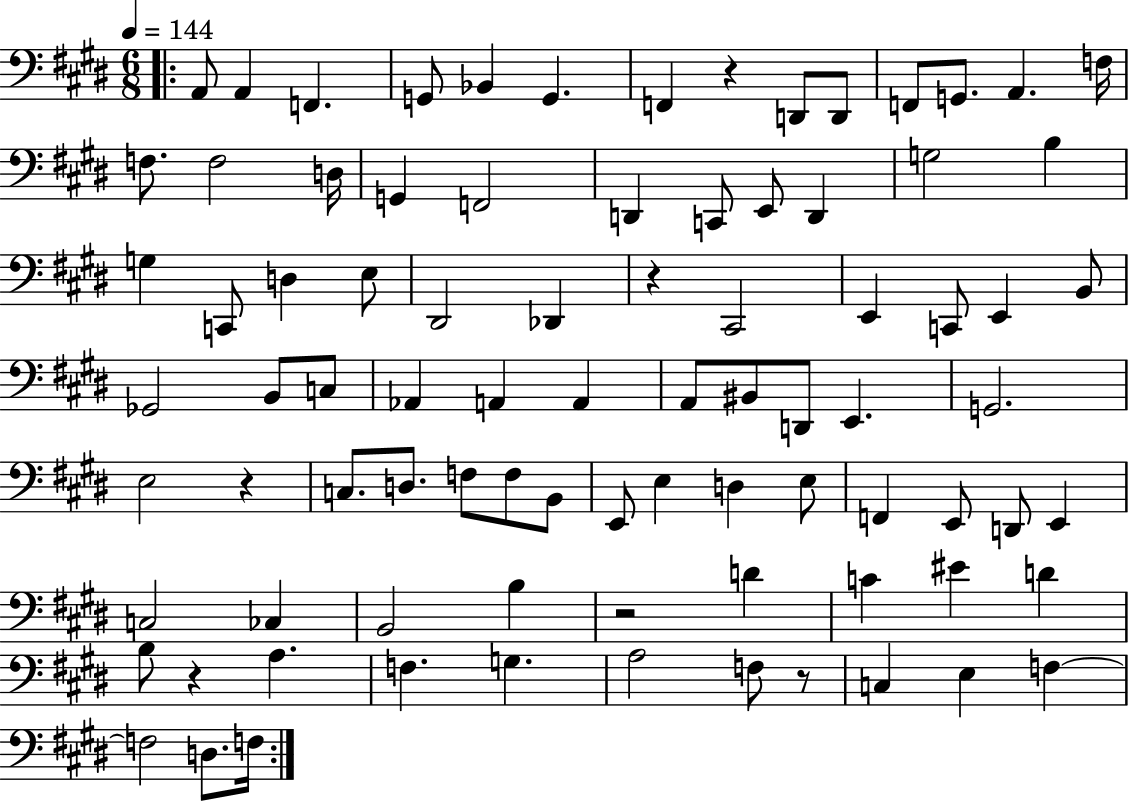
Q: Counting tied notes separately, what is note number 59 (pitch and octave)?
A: D2